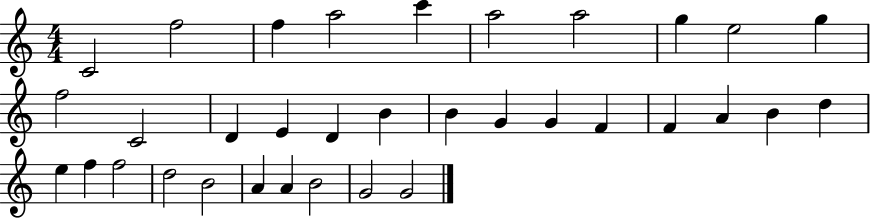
C4/h F5/h F5/q A5/h C6/q A5/h A5/h G5/q E5/h G5/q F5/h C4/h D4/q E4/q D4/q B4/q B4/q G4/q G4/q F4/q F4/q A4/q B4/q D5/q E5/q F5/q F5/h D5/h B4/h A4/q A4/q B4/h G4/h G4/h